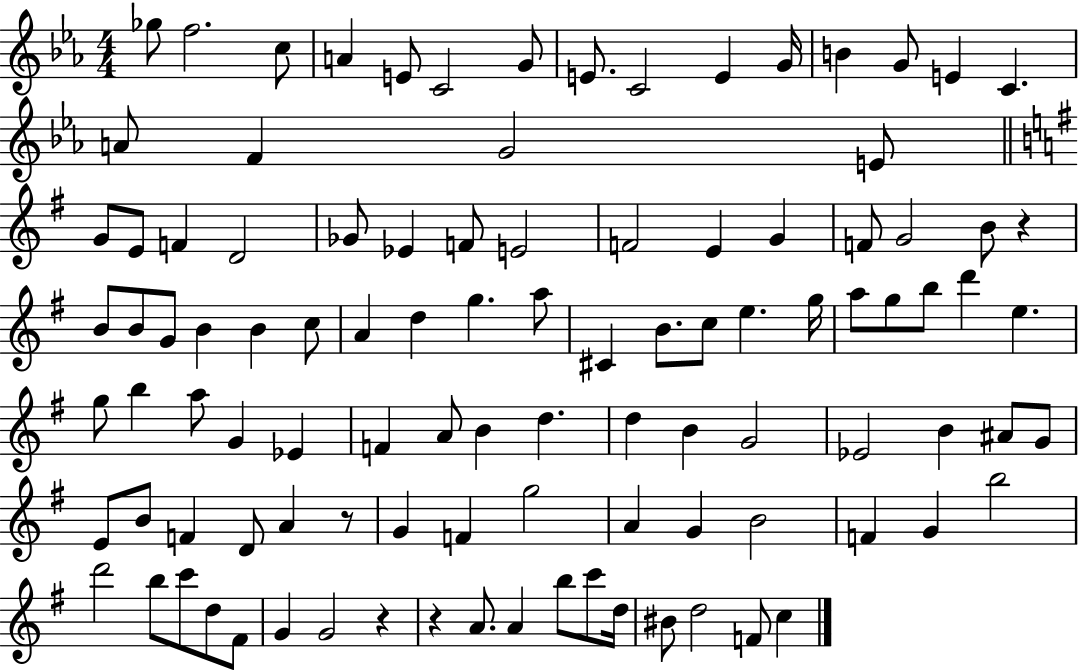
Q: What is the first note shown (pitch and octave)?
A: Gb5